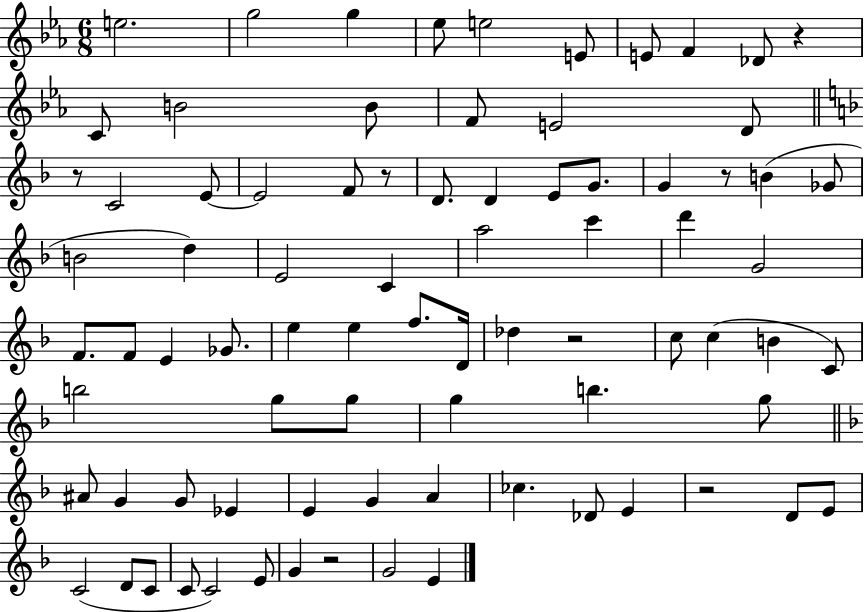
E5/h. G5/h G5/q Eb5/e E5/h E4/e E4/e F4/q Db4/e R/q C4/e B4/h B4/e F4/e E4/h D4/e R/e C4/h E4/e E4/h F4/e R/e D4/e. D4/q E4/e G4/e. G4/q R/e B4/q Gb4/e B4/h D5/q E4/h C4/q A5/h C6/q D6/q G4/h F4/e. F4/e E4/q Gb4/e. E5/q E5/q F5/e. D4/s Db5/q R/h C5/e C5/q B4/q C4/e B5/h G5/e G5/e G5/q B5/q. G5/e A#4/e G4/q G4/e Eb4/q E4/q G4/q A4/q Cb5/q. Db4/e E4/q R/h D4/e E4/e C4/h D4/e C4/e C4/e C4/h E4/e G4/q R/h G4/h E4/q